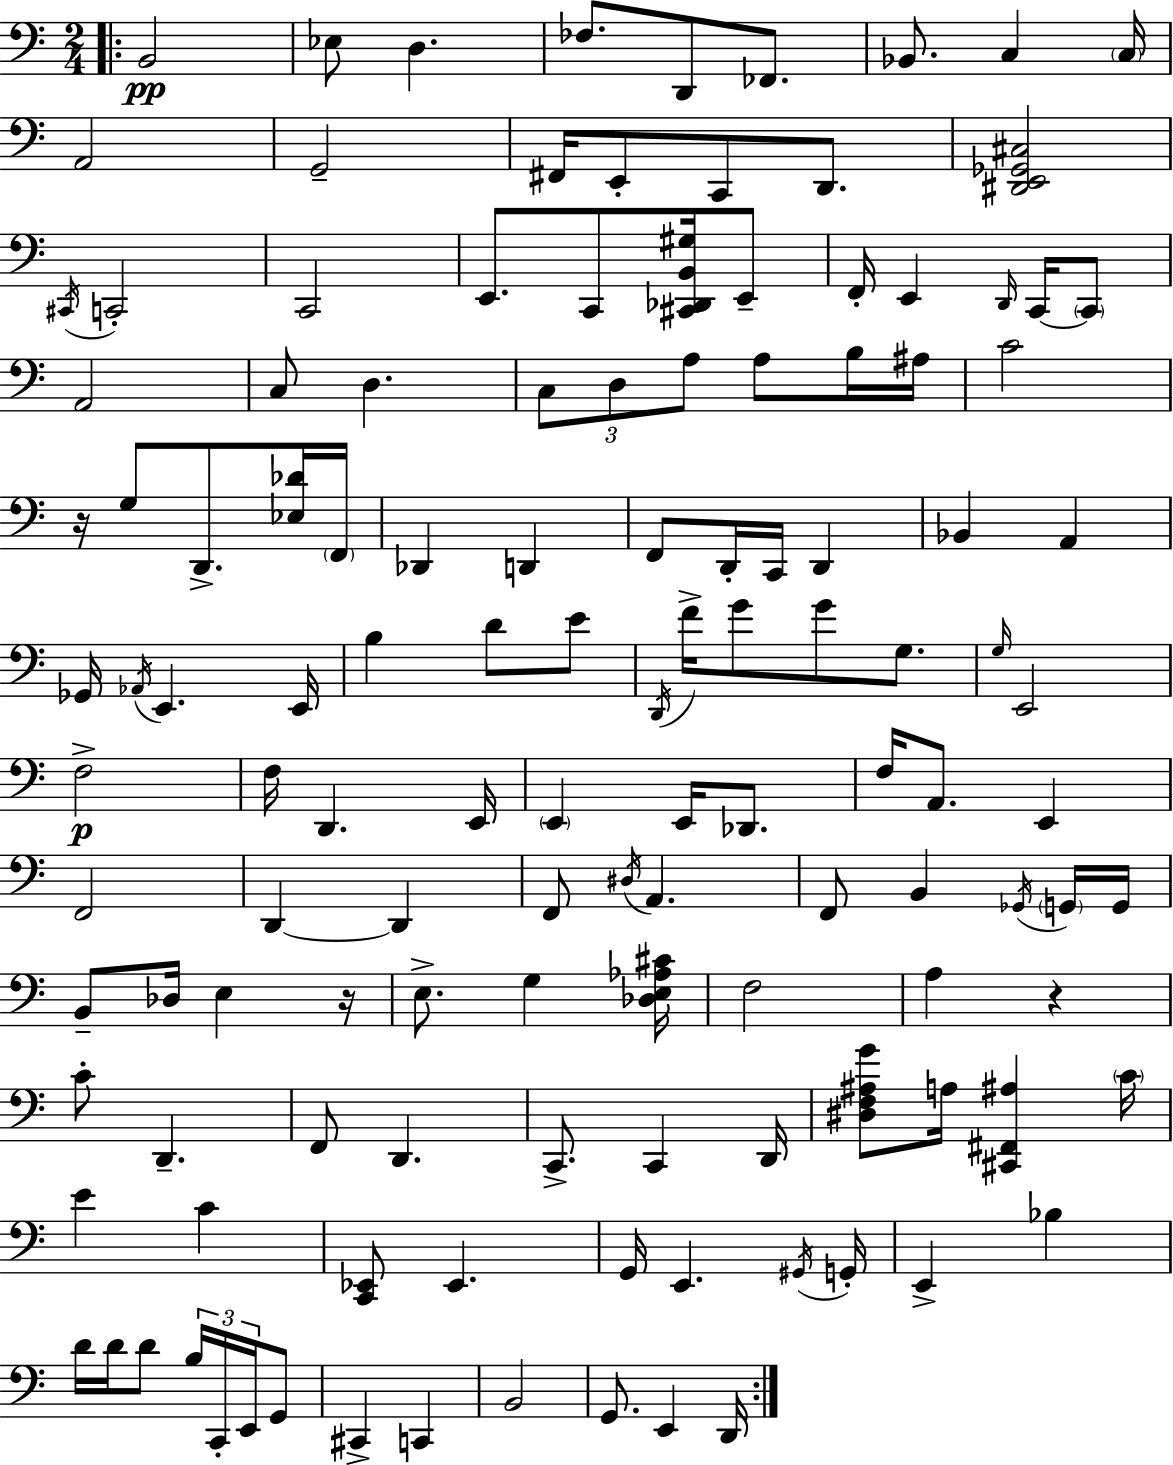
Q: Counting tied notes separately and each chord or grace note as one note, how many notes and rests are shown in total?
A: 130